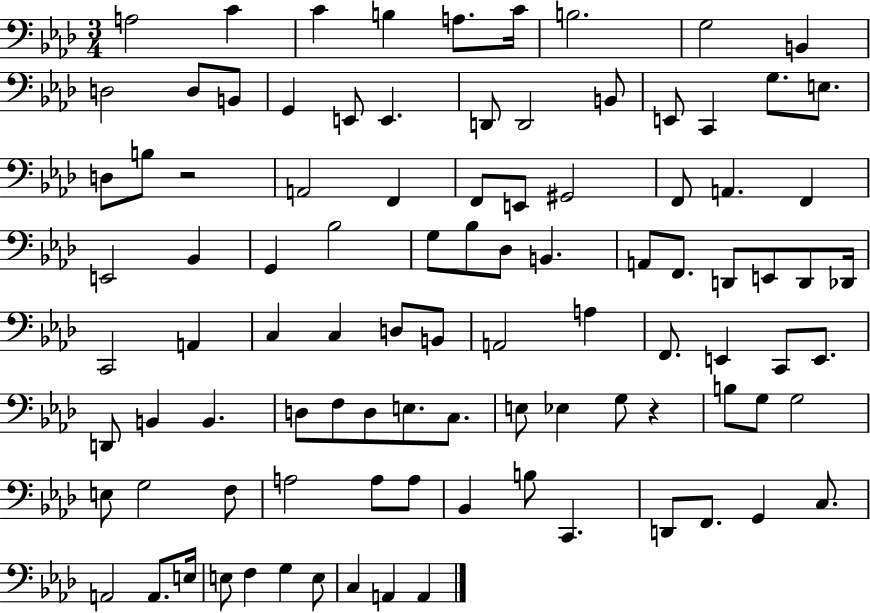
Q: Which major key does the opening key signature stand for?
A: Ab major